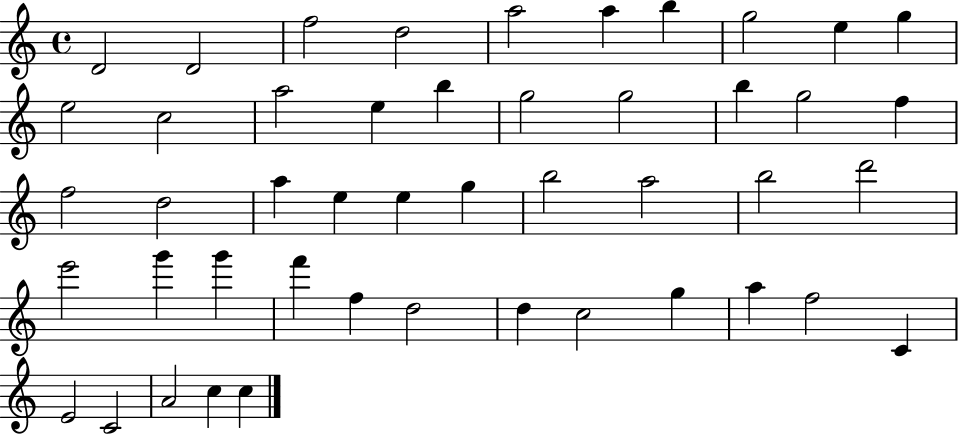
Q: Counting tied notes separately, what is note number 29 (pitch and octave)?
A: B5